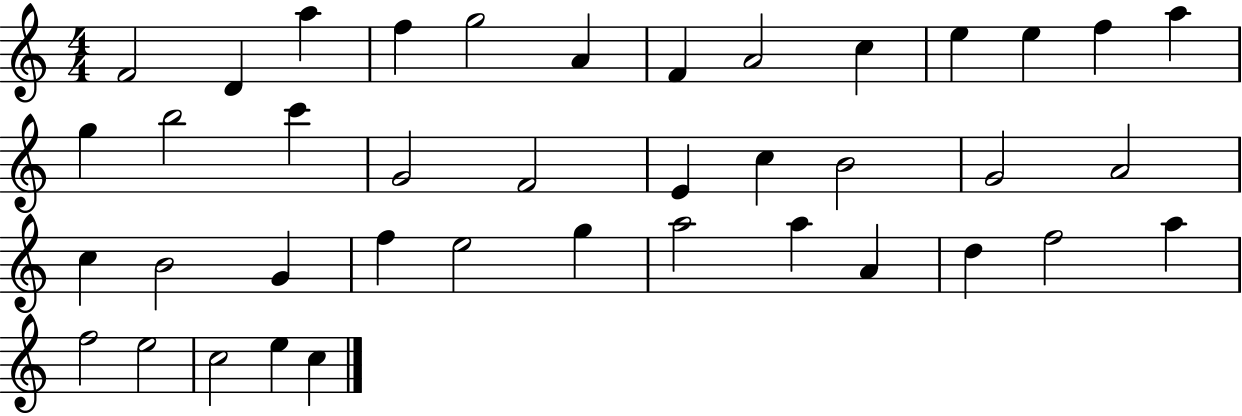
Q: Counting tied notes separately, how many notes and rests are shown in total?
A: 40